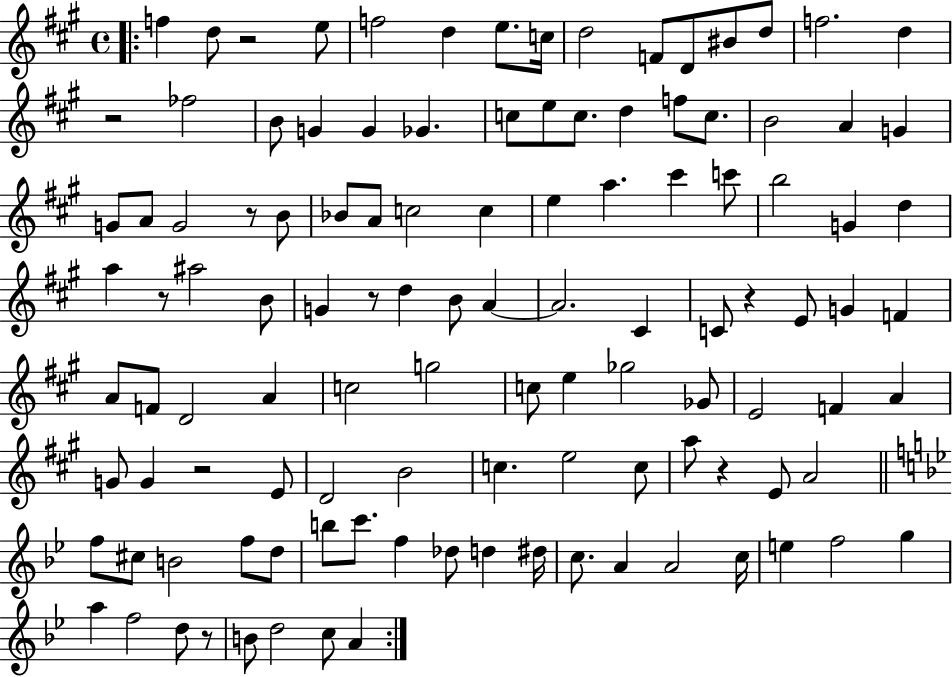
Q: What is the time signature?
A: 4/4